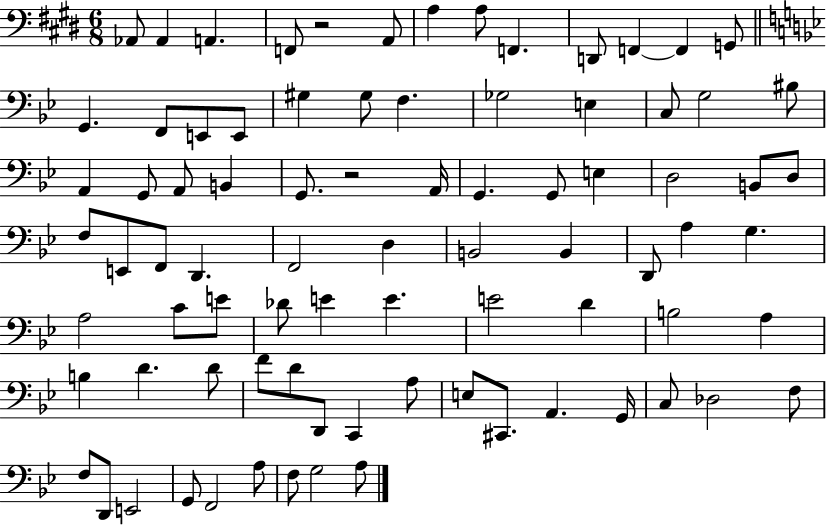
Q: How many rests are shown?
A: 2